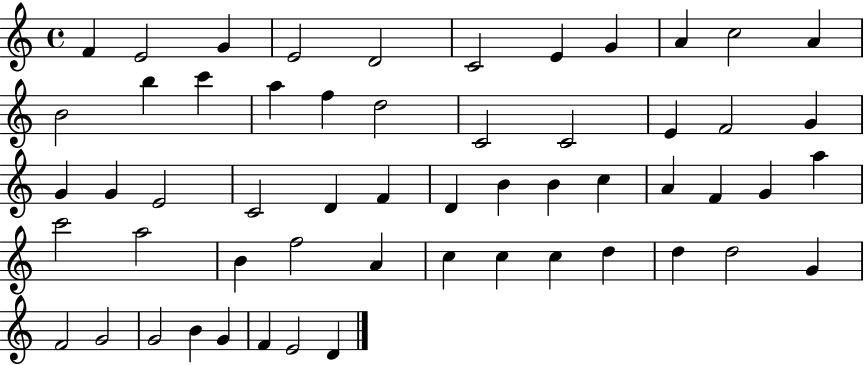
X:1
T:
M:C
L:1/8
K:C
F2 E4 G2 | E4 D4 | C4 E2 G2 | A2 c4 A2 |
B4 b2 c'2 | a2 f2 d4 | C4 C4 | E2 F4 G2 |
G2 G2 E4 | C4 D2 F2 | D2 B2 B2 c2 | A2 F2 G2 a2 |
c'4 a4 | B2 f4 A2 | c2 c2 c2 d2 | d2 d4 G2 |
F4 G4 | G4 B2 G2 | F2 E4 D2 |]